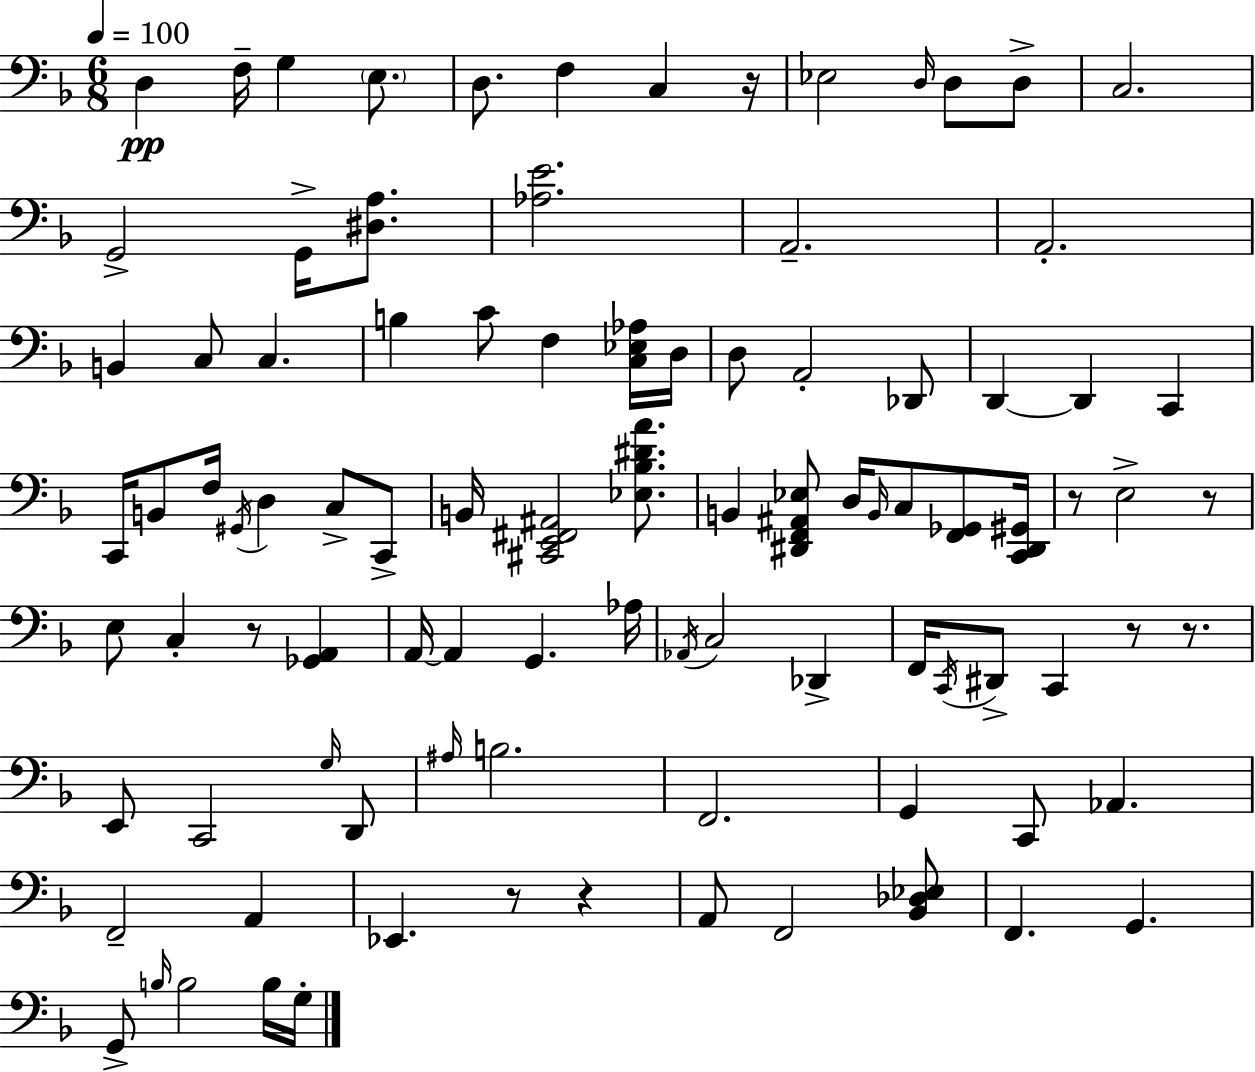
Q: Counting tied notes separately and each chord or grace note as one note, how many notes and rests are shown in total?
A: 95